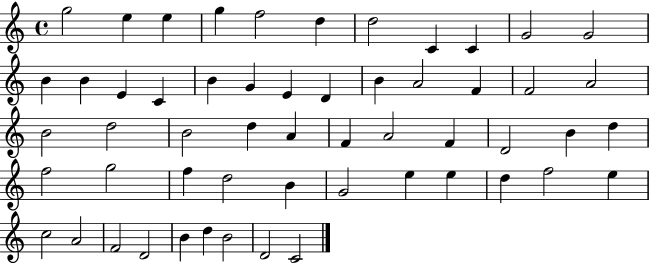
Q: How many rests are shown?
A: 0